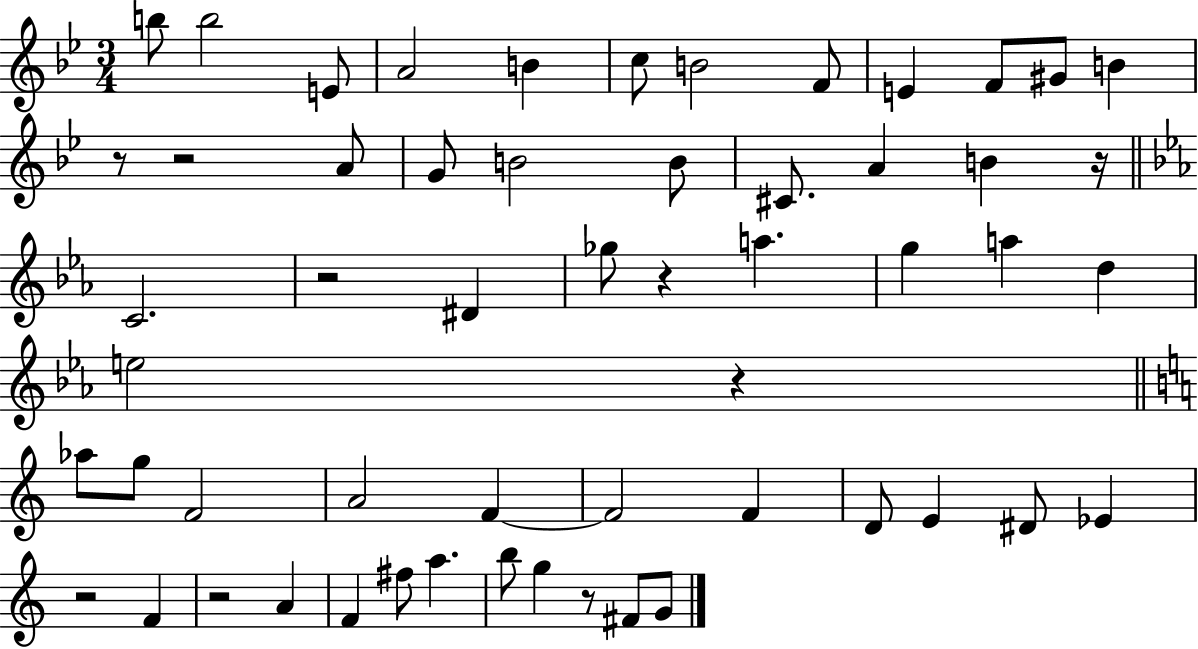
{
  \clef treble
  \numericTimeSignature
  \time 3/4
  \key bes \major
  b''8 b''2 e'8 | a'2 b'4 | c''8 b'2 f'8 | e'4 f'8 gis'8 b'4 | \break r8 r2 a'8 | g'8 b'2 b'8 | cis'8. a'4 b'4 r16 | \bar "||" \break \key ees \major c'2. | r2 dis'4 | ges''8 r4 a''4. | g''4 a''4 d''4 | \break e''2 r4 | \bar "||" \break \key c \major aes''8 g''8 f'2 | a'2 f'4~ | f'2 f'4 | d'8 e'4 dis'8 ees'4 | \break r2 f'4 | r2 a'4 | f'4 fis''8 a''4. | b''8 g''4 r8 fis'8 g'8 | \break \bar "|."
}